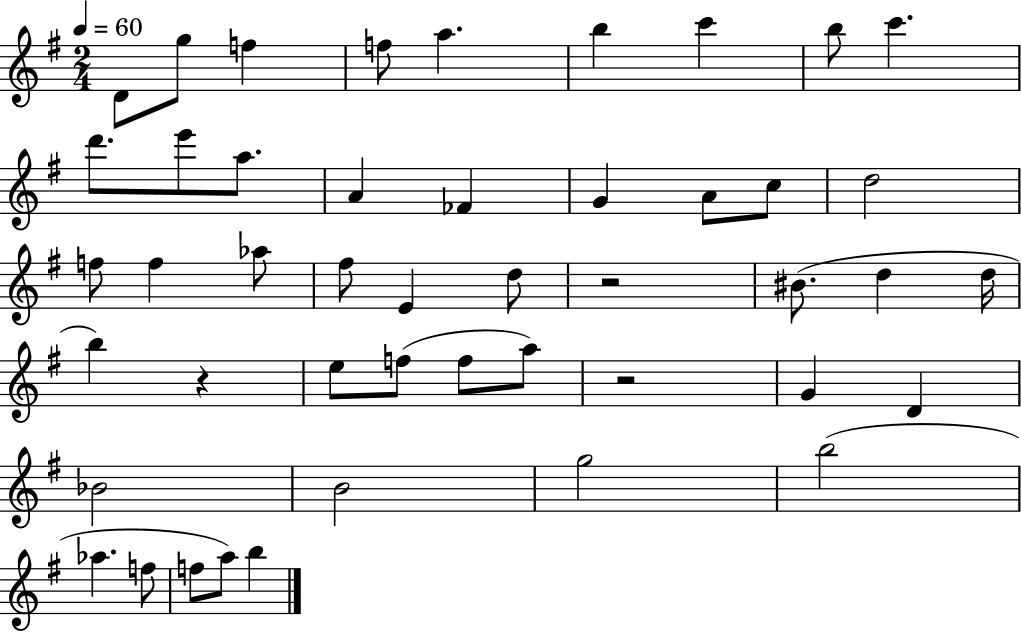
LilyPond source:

{
  \clef treble
  \numericTimeSignature
  \time 2/4
  \key g \major
  \tempo 4 = 60
  d'8 g''8 f''4 | f''8 a''4. | b''4 c'''4 | b''8 c'''4. | \break d'''8. e'''8 a''8. | a'4 fes'4 | g'4 a'8 c''8 | d''2 | \break f''8 f''4 aes''8 | fis''8 e'4 d''8 | r2 | bis'8.( d''4 d''16 | \break b''4) r4 | e''8 f''8( f''8 a''8) | r2 | g'4 d'4 | \break bes'2 | b'2 | g''2 | b''2( | \break aes''4. f''8 | f''8 a''8) b''4 | \bar "|."
}